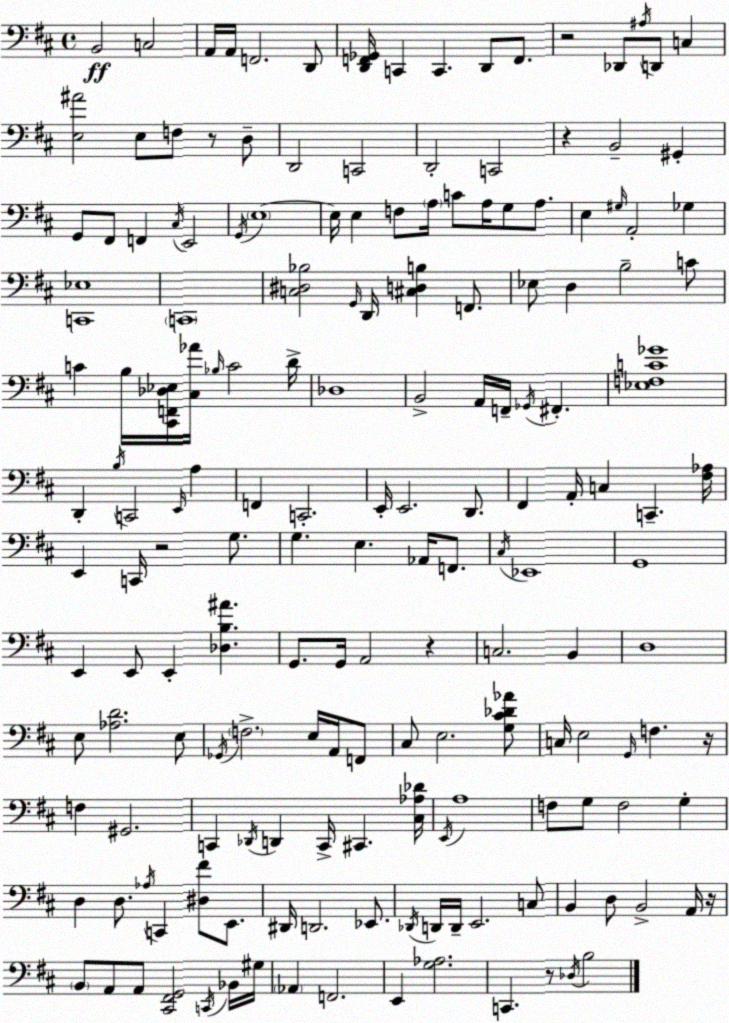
X:1
T:
M:C
L:1/8
K:D clef=bass
!ff!B,,4 =C,4 | A,,/2 A,,/2 =F,,6 D,, | [D,,=F,,_G,,]/2 =C,,2 =C,,3 D,, =F,,3/2 | z4 _D,, {/^A,/2} =D,, =C,2 |
[E,^A]4 E, =F, z !tenuto!D, | D,,4 =C,,4 | .D,,4 =C,,4 | z2 !tenuto!B,,4 .^G,,2 |
G,, F,, =F,,2 {/C,/2} E,,4 | {/G,,/2} E,8- | E,/2 E,2 =F, A,/2 =C A,/2 G, A,3/2 | E,2 {^G,/2} .A,,4 _G,2 |
[=C,,_E,]8 | =C,,8 | [=C,^D,_B,]4 {G,,/2} =D,,/2 [^C,=D,=B,]2 =F,,3/2 | _E, D,2 !tenuto!B,4 =C |
=C2 B,/2 [^C,,=F,,_D,_E,]/2 [^C,_A]/2 {_B,/2} =C4 !accent!=D/2 | _D,8 | !accent!B,,4 A,,/2 !tenuto!=F,,/2 {/_G,,/2} .^F,,3 | [_E,=F,=C_G]8 |
.D,,2 {/B,/2} =C,,4 {E,,/2} A,2 | =F,,2 .=C,,6 | .E,,/2 E,,6 D,,3/2 | F,,2 .A,,/2 =C,2 !tenuto!=C,,3 [F,_A,]/2 |
E,,2 =C,,/2 z4 G,3/2 | G,3 E,3 _A,,/2 =F,,3/2 | {/C,/2} _E,,8 | G,,8 |
E,,2 E,, .E,,2 [_D,B,^A]3 | G,,3/2 G,,/2 A,,4 z2 | =C,6 B,,2 | D,8 |
E, [_A,D]6 E, | {/_G,,/2} !accent!=F,6 E,/2 A,,/2 =F,, | C, E,6 [G,C_D_A] | =C,/2 E,4 {G,,/2} =F,3 z/2 |
=F,2 ^G,,6 | =C,,2 {/_D,,/2} =D,,2 !accent!=C,,/2 ^C,,3 [^C,_A,_D]/2 | {/E,,/2} A,8 | =F, G, =F,4 .G,2 |
D,2 D,3/2 {/_A,/2} =C,,2 [^D,F] E,,3/2 | ^D,,/2 =D,,6 _E,,3/2 | {/_D,,/2} =D,,/2 !tenuto!=D,,/2 E,,6 =C, | B,,2 D, !accent!B,,4 A,,/2 z/2 |
B,, A,, A,, [C,,F,,G,,]4 {/=C,,/2} _B,,/2 ^G,/2 | _A,,2 =F,,6 | E,,2 [G,_A,]6 | =C,,3 z {/_D,/2} B,4 |]